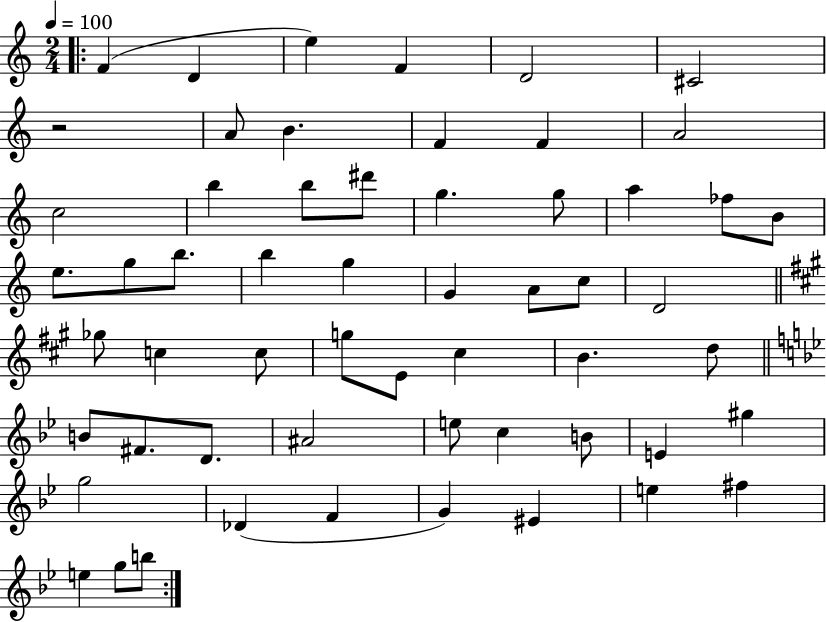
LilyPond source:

{
  \clef treble
  \numericTimeSignature
  \time 2/4
  \key c \major
  \tempo 4 = 100
  \repeat volta 2 { \bar ".|:" f'4( d'4 | e''4) f'4 | d'2 | cis'2 | \break r2 | a'8 b'4. | f'4 f'4 | a'2 | \break c''2 | b''4 b''8 dis'''8 | g''4. g''8 | a''4 fes''8 b'8 | \break e''8. g''8 b''8. | b''4 g''4 | g'4 a'8 c''8 | d'2 | \break \bar "||" \break \key a \major ges''8 c''4 c''8 | g''8 e'8 cis''4 | b'4. d''8 | \bar "||" \break \key g \minor b'8 fis'8. d'8. | ais'2 | e''8 c''4 b'8 | e'4 gis''4 | \break g''2 | des'4( f'4 | g'4) eis'4 | e''4 fis''4 | \break e''4 g''8 b''8 | }
}